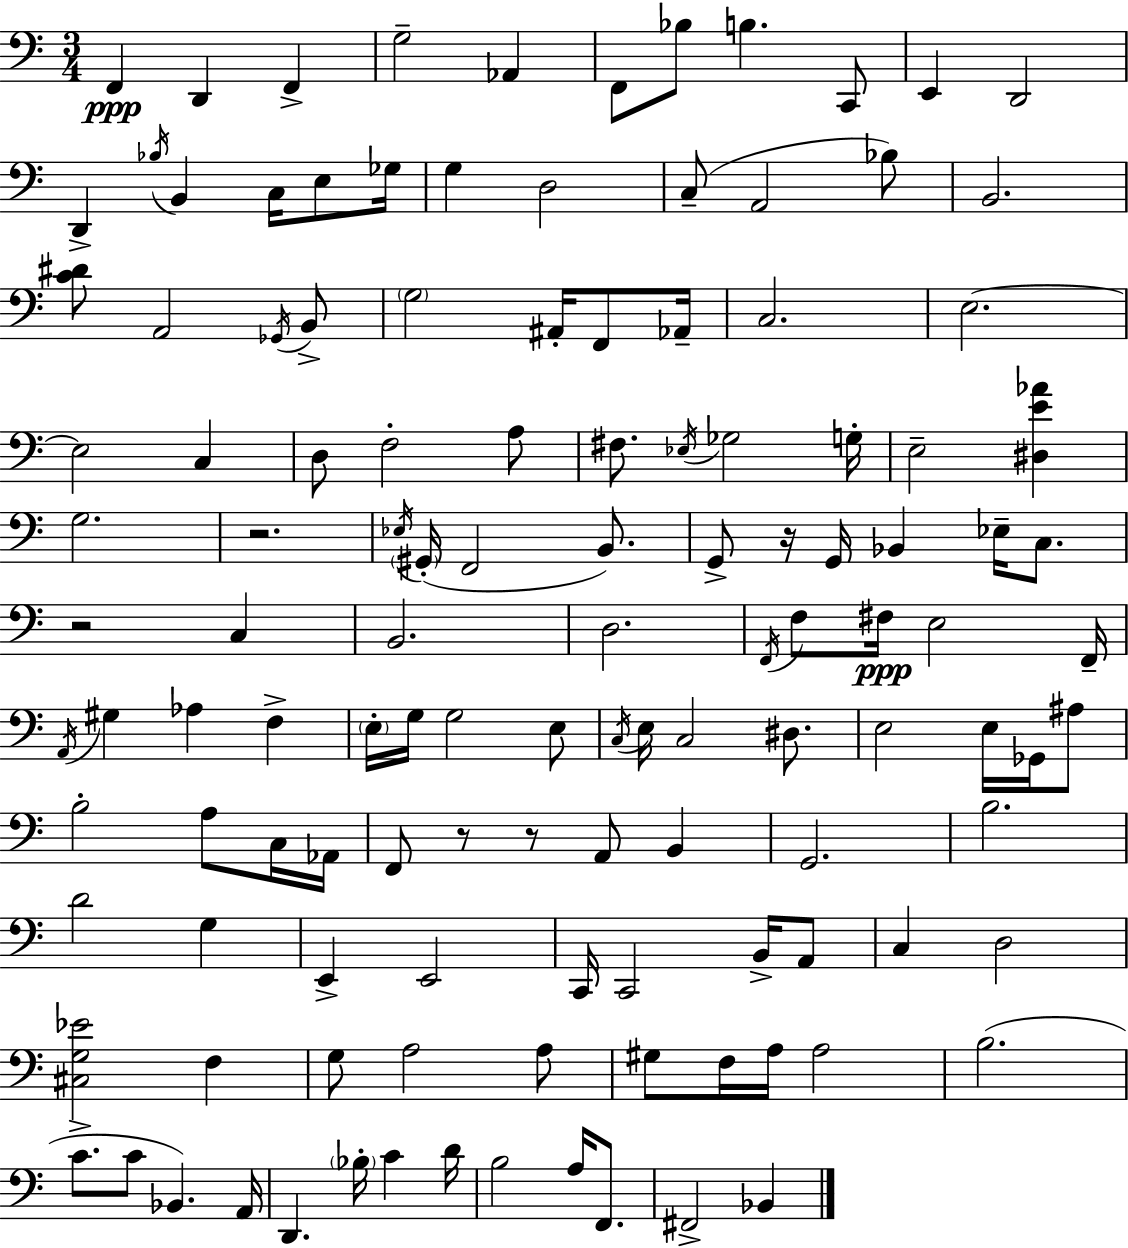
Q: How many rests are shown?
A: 5